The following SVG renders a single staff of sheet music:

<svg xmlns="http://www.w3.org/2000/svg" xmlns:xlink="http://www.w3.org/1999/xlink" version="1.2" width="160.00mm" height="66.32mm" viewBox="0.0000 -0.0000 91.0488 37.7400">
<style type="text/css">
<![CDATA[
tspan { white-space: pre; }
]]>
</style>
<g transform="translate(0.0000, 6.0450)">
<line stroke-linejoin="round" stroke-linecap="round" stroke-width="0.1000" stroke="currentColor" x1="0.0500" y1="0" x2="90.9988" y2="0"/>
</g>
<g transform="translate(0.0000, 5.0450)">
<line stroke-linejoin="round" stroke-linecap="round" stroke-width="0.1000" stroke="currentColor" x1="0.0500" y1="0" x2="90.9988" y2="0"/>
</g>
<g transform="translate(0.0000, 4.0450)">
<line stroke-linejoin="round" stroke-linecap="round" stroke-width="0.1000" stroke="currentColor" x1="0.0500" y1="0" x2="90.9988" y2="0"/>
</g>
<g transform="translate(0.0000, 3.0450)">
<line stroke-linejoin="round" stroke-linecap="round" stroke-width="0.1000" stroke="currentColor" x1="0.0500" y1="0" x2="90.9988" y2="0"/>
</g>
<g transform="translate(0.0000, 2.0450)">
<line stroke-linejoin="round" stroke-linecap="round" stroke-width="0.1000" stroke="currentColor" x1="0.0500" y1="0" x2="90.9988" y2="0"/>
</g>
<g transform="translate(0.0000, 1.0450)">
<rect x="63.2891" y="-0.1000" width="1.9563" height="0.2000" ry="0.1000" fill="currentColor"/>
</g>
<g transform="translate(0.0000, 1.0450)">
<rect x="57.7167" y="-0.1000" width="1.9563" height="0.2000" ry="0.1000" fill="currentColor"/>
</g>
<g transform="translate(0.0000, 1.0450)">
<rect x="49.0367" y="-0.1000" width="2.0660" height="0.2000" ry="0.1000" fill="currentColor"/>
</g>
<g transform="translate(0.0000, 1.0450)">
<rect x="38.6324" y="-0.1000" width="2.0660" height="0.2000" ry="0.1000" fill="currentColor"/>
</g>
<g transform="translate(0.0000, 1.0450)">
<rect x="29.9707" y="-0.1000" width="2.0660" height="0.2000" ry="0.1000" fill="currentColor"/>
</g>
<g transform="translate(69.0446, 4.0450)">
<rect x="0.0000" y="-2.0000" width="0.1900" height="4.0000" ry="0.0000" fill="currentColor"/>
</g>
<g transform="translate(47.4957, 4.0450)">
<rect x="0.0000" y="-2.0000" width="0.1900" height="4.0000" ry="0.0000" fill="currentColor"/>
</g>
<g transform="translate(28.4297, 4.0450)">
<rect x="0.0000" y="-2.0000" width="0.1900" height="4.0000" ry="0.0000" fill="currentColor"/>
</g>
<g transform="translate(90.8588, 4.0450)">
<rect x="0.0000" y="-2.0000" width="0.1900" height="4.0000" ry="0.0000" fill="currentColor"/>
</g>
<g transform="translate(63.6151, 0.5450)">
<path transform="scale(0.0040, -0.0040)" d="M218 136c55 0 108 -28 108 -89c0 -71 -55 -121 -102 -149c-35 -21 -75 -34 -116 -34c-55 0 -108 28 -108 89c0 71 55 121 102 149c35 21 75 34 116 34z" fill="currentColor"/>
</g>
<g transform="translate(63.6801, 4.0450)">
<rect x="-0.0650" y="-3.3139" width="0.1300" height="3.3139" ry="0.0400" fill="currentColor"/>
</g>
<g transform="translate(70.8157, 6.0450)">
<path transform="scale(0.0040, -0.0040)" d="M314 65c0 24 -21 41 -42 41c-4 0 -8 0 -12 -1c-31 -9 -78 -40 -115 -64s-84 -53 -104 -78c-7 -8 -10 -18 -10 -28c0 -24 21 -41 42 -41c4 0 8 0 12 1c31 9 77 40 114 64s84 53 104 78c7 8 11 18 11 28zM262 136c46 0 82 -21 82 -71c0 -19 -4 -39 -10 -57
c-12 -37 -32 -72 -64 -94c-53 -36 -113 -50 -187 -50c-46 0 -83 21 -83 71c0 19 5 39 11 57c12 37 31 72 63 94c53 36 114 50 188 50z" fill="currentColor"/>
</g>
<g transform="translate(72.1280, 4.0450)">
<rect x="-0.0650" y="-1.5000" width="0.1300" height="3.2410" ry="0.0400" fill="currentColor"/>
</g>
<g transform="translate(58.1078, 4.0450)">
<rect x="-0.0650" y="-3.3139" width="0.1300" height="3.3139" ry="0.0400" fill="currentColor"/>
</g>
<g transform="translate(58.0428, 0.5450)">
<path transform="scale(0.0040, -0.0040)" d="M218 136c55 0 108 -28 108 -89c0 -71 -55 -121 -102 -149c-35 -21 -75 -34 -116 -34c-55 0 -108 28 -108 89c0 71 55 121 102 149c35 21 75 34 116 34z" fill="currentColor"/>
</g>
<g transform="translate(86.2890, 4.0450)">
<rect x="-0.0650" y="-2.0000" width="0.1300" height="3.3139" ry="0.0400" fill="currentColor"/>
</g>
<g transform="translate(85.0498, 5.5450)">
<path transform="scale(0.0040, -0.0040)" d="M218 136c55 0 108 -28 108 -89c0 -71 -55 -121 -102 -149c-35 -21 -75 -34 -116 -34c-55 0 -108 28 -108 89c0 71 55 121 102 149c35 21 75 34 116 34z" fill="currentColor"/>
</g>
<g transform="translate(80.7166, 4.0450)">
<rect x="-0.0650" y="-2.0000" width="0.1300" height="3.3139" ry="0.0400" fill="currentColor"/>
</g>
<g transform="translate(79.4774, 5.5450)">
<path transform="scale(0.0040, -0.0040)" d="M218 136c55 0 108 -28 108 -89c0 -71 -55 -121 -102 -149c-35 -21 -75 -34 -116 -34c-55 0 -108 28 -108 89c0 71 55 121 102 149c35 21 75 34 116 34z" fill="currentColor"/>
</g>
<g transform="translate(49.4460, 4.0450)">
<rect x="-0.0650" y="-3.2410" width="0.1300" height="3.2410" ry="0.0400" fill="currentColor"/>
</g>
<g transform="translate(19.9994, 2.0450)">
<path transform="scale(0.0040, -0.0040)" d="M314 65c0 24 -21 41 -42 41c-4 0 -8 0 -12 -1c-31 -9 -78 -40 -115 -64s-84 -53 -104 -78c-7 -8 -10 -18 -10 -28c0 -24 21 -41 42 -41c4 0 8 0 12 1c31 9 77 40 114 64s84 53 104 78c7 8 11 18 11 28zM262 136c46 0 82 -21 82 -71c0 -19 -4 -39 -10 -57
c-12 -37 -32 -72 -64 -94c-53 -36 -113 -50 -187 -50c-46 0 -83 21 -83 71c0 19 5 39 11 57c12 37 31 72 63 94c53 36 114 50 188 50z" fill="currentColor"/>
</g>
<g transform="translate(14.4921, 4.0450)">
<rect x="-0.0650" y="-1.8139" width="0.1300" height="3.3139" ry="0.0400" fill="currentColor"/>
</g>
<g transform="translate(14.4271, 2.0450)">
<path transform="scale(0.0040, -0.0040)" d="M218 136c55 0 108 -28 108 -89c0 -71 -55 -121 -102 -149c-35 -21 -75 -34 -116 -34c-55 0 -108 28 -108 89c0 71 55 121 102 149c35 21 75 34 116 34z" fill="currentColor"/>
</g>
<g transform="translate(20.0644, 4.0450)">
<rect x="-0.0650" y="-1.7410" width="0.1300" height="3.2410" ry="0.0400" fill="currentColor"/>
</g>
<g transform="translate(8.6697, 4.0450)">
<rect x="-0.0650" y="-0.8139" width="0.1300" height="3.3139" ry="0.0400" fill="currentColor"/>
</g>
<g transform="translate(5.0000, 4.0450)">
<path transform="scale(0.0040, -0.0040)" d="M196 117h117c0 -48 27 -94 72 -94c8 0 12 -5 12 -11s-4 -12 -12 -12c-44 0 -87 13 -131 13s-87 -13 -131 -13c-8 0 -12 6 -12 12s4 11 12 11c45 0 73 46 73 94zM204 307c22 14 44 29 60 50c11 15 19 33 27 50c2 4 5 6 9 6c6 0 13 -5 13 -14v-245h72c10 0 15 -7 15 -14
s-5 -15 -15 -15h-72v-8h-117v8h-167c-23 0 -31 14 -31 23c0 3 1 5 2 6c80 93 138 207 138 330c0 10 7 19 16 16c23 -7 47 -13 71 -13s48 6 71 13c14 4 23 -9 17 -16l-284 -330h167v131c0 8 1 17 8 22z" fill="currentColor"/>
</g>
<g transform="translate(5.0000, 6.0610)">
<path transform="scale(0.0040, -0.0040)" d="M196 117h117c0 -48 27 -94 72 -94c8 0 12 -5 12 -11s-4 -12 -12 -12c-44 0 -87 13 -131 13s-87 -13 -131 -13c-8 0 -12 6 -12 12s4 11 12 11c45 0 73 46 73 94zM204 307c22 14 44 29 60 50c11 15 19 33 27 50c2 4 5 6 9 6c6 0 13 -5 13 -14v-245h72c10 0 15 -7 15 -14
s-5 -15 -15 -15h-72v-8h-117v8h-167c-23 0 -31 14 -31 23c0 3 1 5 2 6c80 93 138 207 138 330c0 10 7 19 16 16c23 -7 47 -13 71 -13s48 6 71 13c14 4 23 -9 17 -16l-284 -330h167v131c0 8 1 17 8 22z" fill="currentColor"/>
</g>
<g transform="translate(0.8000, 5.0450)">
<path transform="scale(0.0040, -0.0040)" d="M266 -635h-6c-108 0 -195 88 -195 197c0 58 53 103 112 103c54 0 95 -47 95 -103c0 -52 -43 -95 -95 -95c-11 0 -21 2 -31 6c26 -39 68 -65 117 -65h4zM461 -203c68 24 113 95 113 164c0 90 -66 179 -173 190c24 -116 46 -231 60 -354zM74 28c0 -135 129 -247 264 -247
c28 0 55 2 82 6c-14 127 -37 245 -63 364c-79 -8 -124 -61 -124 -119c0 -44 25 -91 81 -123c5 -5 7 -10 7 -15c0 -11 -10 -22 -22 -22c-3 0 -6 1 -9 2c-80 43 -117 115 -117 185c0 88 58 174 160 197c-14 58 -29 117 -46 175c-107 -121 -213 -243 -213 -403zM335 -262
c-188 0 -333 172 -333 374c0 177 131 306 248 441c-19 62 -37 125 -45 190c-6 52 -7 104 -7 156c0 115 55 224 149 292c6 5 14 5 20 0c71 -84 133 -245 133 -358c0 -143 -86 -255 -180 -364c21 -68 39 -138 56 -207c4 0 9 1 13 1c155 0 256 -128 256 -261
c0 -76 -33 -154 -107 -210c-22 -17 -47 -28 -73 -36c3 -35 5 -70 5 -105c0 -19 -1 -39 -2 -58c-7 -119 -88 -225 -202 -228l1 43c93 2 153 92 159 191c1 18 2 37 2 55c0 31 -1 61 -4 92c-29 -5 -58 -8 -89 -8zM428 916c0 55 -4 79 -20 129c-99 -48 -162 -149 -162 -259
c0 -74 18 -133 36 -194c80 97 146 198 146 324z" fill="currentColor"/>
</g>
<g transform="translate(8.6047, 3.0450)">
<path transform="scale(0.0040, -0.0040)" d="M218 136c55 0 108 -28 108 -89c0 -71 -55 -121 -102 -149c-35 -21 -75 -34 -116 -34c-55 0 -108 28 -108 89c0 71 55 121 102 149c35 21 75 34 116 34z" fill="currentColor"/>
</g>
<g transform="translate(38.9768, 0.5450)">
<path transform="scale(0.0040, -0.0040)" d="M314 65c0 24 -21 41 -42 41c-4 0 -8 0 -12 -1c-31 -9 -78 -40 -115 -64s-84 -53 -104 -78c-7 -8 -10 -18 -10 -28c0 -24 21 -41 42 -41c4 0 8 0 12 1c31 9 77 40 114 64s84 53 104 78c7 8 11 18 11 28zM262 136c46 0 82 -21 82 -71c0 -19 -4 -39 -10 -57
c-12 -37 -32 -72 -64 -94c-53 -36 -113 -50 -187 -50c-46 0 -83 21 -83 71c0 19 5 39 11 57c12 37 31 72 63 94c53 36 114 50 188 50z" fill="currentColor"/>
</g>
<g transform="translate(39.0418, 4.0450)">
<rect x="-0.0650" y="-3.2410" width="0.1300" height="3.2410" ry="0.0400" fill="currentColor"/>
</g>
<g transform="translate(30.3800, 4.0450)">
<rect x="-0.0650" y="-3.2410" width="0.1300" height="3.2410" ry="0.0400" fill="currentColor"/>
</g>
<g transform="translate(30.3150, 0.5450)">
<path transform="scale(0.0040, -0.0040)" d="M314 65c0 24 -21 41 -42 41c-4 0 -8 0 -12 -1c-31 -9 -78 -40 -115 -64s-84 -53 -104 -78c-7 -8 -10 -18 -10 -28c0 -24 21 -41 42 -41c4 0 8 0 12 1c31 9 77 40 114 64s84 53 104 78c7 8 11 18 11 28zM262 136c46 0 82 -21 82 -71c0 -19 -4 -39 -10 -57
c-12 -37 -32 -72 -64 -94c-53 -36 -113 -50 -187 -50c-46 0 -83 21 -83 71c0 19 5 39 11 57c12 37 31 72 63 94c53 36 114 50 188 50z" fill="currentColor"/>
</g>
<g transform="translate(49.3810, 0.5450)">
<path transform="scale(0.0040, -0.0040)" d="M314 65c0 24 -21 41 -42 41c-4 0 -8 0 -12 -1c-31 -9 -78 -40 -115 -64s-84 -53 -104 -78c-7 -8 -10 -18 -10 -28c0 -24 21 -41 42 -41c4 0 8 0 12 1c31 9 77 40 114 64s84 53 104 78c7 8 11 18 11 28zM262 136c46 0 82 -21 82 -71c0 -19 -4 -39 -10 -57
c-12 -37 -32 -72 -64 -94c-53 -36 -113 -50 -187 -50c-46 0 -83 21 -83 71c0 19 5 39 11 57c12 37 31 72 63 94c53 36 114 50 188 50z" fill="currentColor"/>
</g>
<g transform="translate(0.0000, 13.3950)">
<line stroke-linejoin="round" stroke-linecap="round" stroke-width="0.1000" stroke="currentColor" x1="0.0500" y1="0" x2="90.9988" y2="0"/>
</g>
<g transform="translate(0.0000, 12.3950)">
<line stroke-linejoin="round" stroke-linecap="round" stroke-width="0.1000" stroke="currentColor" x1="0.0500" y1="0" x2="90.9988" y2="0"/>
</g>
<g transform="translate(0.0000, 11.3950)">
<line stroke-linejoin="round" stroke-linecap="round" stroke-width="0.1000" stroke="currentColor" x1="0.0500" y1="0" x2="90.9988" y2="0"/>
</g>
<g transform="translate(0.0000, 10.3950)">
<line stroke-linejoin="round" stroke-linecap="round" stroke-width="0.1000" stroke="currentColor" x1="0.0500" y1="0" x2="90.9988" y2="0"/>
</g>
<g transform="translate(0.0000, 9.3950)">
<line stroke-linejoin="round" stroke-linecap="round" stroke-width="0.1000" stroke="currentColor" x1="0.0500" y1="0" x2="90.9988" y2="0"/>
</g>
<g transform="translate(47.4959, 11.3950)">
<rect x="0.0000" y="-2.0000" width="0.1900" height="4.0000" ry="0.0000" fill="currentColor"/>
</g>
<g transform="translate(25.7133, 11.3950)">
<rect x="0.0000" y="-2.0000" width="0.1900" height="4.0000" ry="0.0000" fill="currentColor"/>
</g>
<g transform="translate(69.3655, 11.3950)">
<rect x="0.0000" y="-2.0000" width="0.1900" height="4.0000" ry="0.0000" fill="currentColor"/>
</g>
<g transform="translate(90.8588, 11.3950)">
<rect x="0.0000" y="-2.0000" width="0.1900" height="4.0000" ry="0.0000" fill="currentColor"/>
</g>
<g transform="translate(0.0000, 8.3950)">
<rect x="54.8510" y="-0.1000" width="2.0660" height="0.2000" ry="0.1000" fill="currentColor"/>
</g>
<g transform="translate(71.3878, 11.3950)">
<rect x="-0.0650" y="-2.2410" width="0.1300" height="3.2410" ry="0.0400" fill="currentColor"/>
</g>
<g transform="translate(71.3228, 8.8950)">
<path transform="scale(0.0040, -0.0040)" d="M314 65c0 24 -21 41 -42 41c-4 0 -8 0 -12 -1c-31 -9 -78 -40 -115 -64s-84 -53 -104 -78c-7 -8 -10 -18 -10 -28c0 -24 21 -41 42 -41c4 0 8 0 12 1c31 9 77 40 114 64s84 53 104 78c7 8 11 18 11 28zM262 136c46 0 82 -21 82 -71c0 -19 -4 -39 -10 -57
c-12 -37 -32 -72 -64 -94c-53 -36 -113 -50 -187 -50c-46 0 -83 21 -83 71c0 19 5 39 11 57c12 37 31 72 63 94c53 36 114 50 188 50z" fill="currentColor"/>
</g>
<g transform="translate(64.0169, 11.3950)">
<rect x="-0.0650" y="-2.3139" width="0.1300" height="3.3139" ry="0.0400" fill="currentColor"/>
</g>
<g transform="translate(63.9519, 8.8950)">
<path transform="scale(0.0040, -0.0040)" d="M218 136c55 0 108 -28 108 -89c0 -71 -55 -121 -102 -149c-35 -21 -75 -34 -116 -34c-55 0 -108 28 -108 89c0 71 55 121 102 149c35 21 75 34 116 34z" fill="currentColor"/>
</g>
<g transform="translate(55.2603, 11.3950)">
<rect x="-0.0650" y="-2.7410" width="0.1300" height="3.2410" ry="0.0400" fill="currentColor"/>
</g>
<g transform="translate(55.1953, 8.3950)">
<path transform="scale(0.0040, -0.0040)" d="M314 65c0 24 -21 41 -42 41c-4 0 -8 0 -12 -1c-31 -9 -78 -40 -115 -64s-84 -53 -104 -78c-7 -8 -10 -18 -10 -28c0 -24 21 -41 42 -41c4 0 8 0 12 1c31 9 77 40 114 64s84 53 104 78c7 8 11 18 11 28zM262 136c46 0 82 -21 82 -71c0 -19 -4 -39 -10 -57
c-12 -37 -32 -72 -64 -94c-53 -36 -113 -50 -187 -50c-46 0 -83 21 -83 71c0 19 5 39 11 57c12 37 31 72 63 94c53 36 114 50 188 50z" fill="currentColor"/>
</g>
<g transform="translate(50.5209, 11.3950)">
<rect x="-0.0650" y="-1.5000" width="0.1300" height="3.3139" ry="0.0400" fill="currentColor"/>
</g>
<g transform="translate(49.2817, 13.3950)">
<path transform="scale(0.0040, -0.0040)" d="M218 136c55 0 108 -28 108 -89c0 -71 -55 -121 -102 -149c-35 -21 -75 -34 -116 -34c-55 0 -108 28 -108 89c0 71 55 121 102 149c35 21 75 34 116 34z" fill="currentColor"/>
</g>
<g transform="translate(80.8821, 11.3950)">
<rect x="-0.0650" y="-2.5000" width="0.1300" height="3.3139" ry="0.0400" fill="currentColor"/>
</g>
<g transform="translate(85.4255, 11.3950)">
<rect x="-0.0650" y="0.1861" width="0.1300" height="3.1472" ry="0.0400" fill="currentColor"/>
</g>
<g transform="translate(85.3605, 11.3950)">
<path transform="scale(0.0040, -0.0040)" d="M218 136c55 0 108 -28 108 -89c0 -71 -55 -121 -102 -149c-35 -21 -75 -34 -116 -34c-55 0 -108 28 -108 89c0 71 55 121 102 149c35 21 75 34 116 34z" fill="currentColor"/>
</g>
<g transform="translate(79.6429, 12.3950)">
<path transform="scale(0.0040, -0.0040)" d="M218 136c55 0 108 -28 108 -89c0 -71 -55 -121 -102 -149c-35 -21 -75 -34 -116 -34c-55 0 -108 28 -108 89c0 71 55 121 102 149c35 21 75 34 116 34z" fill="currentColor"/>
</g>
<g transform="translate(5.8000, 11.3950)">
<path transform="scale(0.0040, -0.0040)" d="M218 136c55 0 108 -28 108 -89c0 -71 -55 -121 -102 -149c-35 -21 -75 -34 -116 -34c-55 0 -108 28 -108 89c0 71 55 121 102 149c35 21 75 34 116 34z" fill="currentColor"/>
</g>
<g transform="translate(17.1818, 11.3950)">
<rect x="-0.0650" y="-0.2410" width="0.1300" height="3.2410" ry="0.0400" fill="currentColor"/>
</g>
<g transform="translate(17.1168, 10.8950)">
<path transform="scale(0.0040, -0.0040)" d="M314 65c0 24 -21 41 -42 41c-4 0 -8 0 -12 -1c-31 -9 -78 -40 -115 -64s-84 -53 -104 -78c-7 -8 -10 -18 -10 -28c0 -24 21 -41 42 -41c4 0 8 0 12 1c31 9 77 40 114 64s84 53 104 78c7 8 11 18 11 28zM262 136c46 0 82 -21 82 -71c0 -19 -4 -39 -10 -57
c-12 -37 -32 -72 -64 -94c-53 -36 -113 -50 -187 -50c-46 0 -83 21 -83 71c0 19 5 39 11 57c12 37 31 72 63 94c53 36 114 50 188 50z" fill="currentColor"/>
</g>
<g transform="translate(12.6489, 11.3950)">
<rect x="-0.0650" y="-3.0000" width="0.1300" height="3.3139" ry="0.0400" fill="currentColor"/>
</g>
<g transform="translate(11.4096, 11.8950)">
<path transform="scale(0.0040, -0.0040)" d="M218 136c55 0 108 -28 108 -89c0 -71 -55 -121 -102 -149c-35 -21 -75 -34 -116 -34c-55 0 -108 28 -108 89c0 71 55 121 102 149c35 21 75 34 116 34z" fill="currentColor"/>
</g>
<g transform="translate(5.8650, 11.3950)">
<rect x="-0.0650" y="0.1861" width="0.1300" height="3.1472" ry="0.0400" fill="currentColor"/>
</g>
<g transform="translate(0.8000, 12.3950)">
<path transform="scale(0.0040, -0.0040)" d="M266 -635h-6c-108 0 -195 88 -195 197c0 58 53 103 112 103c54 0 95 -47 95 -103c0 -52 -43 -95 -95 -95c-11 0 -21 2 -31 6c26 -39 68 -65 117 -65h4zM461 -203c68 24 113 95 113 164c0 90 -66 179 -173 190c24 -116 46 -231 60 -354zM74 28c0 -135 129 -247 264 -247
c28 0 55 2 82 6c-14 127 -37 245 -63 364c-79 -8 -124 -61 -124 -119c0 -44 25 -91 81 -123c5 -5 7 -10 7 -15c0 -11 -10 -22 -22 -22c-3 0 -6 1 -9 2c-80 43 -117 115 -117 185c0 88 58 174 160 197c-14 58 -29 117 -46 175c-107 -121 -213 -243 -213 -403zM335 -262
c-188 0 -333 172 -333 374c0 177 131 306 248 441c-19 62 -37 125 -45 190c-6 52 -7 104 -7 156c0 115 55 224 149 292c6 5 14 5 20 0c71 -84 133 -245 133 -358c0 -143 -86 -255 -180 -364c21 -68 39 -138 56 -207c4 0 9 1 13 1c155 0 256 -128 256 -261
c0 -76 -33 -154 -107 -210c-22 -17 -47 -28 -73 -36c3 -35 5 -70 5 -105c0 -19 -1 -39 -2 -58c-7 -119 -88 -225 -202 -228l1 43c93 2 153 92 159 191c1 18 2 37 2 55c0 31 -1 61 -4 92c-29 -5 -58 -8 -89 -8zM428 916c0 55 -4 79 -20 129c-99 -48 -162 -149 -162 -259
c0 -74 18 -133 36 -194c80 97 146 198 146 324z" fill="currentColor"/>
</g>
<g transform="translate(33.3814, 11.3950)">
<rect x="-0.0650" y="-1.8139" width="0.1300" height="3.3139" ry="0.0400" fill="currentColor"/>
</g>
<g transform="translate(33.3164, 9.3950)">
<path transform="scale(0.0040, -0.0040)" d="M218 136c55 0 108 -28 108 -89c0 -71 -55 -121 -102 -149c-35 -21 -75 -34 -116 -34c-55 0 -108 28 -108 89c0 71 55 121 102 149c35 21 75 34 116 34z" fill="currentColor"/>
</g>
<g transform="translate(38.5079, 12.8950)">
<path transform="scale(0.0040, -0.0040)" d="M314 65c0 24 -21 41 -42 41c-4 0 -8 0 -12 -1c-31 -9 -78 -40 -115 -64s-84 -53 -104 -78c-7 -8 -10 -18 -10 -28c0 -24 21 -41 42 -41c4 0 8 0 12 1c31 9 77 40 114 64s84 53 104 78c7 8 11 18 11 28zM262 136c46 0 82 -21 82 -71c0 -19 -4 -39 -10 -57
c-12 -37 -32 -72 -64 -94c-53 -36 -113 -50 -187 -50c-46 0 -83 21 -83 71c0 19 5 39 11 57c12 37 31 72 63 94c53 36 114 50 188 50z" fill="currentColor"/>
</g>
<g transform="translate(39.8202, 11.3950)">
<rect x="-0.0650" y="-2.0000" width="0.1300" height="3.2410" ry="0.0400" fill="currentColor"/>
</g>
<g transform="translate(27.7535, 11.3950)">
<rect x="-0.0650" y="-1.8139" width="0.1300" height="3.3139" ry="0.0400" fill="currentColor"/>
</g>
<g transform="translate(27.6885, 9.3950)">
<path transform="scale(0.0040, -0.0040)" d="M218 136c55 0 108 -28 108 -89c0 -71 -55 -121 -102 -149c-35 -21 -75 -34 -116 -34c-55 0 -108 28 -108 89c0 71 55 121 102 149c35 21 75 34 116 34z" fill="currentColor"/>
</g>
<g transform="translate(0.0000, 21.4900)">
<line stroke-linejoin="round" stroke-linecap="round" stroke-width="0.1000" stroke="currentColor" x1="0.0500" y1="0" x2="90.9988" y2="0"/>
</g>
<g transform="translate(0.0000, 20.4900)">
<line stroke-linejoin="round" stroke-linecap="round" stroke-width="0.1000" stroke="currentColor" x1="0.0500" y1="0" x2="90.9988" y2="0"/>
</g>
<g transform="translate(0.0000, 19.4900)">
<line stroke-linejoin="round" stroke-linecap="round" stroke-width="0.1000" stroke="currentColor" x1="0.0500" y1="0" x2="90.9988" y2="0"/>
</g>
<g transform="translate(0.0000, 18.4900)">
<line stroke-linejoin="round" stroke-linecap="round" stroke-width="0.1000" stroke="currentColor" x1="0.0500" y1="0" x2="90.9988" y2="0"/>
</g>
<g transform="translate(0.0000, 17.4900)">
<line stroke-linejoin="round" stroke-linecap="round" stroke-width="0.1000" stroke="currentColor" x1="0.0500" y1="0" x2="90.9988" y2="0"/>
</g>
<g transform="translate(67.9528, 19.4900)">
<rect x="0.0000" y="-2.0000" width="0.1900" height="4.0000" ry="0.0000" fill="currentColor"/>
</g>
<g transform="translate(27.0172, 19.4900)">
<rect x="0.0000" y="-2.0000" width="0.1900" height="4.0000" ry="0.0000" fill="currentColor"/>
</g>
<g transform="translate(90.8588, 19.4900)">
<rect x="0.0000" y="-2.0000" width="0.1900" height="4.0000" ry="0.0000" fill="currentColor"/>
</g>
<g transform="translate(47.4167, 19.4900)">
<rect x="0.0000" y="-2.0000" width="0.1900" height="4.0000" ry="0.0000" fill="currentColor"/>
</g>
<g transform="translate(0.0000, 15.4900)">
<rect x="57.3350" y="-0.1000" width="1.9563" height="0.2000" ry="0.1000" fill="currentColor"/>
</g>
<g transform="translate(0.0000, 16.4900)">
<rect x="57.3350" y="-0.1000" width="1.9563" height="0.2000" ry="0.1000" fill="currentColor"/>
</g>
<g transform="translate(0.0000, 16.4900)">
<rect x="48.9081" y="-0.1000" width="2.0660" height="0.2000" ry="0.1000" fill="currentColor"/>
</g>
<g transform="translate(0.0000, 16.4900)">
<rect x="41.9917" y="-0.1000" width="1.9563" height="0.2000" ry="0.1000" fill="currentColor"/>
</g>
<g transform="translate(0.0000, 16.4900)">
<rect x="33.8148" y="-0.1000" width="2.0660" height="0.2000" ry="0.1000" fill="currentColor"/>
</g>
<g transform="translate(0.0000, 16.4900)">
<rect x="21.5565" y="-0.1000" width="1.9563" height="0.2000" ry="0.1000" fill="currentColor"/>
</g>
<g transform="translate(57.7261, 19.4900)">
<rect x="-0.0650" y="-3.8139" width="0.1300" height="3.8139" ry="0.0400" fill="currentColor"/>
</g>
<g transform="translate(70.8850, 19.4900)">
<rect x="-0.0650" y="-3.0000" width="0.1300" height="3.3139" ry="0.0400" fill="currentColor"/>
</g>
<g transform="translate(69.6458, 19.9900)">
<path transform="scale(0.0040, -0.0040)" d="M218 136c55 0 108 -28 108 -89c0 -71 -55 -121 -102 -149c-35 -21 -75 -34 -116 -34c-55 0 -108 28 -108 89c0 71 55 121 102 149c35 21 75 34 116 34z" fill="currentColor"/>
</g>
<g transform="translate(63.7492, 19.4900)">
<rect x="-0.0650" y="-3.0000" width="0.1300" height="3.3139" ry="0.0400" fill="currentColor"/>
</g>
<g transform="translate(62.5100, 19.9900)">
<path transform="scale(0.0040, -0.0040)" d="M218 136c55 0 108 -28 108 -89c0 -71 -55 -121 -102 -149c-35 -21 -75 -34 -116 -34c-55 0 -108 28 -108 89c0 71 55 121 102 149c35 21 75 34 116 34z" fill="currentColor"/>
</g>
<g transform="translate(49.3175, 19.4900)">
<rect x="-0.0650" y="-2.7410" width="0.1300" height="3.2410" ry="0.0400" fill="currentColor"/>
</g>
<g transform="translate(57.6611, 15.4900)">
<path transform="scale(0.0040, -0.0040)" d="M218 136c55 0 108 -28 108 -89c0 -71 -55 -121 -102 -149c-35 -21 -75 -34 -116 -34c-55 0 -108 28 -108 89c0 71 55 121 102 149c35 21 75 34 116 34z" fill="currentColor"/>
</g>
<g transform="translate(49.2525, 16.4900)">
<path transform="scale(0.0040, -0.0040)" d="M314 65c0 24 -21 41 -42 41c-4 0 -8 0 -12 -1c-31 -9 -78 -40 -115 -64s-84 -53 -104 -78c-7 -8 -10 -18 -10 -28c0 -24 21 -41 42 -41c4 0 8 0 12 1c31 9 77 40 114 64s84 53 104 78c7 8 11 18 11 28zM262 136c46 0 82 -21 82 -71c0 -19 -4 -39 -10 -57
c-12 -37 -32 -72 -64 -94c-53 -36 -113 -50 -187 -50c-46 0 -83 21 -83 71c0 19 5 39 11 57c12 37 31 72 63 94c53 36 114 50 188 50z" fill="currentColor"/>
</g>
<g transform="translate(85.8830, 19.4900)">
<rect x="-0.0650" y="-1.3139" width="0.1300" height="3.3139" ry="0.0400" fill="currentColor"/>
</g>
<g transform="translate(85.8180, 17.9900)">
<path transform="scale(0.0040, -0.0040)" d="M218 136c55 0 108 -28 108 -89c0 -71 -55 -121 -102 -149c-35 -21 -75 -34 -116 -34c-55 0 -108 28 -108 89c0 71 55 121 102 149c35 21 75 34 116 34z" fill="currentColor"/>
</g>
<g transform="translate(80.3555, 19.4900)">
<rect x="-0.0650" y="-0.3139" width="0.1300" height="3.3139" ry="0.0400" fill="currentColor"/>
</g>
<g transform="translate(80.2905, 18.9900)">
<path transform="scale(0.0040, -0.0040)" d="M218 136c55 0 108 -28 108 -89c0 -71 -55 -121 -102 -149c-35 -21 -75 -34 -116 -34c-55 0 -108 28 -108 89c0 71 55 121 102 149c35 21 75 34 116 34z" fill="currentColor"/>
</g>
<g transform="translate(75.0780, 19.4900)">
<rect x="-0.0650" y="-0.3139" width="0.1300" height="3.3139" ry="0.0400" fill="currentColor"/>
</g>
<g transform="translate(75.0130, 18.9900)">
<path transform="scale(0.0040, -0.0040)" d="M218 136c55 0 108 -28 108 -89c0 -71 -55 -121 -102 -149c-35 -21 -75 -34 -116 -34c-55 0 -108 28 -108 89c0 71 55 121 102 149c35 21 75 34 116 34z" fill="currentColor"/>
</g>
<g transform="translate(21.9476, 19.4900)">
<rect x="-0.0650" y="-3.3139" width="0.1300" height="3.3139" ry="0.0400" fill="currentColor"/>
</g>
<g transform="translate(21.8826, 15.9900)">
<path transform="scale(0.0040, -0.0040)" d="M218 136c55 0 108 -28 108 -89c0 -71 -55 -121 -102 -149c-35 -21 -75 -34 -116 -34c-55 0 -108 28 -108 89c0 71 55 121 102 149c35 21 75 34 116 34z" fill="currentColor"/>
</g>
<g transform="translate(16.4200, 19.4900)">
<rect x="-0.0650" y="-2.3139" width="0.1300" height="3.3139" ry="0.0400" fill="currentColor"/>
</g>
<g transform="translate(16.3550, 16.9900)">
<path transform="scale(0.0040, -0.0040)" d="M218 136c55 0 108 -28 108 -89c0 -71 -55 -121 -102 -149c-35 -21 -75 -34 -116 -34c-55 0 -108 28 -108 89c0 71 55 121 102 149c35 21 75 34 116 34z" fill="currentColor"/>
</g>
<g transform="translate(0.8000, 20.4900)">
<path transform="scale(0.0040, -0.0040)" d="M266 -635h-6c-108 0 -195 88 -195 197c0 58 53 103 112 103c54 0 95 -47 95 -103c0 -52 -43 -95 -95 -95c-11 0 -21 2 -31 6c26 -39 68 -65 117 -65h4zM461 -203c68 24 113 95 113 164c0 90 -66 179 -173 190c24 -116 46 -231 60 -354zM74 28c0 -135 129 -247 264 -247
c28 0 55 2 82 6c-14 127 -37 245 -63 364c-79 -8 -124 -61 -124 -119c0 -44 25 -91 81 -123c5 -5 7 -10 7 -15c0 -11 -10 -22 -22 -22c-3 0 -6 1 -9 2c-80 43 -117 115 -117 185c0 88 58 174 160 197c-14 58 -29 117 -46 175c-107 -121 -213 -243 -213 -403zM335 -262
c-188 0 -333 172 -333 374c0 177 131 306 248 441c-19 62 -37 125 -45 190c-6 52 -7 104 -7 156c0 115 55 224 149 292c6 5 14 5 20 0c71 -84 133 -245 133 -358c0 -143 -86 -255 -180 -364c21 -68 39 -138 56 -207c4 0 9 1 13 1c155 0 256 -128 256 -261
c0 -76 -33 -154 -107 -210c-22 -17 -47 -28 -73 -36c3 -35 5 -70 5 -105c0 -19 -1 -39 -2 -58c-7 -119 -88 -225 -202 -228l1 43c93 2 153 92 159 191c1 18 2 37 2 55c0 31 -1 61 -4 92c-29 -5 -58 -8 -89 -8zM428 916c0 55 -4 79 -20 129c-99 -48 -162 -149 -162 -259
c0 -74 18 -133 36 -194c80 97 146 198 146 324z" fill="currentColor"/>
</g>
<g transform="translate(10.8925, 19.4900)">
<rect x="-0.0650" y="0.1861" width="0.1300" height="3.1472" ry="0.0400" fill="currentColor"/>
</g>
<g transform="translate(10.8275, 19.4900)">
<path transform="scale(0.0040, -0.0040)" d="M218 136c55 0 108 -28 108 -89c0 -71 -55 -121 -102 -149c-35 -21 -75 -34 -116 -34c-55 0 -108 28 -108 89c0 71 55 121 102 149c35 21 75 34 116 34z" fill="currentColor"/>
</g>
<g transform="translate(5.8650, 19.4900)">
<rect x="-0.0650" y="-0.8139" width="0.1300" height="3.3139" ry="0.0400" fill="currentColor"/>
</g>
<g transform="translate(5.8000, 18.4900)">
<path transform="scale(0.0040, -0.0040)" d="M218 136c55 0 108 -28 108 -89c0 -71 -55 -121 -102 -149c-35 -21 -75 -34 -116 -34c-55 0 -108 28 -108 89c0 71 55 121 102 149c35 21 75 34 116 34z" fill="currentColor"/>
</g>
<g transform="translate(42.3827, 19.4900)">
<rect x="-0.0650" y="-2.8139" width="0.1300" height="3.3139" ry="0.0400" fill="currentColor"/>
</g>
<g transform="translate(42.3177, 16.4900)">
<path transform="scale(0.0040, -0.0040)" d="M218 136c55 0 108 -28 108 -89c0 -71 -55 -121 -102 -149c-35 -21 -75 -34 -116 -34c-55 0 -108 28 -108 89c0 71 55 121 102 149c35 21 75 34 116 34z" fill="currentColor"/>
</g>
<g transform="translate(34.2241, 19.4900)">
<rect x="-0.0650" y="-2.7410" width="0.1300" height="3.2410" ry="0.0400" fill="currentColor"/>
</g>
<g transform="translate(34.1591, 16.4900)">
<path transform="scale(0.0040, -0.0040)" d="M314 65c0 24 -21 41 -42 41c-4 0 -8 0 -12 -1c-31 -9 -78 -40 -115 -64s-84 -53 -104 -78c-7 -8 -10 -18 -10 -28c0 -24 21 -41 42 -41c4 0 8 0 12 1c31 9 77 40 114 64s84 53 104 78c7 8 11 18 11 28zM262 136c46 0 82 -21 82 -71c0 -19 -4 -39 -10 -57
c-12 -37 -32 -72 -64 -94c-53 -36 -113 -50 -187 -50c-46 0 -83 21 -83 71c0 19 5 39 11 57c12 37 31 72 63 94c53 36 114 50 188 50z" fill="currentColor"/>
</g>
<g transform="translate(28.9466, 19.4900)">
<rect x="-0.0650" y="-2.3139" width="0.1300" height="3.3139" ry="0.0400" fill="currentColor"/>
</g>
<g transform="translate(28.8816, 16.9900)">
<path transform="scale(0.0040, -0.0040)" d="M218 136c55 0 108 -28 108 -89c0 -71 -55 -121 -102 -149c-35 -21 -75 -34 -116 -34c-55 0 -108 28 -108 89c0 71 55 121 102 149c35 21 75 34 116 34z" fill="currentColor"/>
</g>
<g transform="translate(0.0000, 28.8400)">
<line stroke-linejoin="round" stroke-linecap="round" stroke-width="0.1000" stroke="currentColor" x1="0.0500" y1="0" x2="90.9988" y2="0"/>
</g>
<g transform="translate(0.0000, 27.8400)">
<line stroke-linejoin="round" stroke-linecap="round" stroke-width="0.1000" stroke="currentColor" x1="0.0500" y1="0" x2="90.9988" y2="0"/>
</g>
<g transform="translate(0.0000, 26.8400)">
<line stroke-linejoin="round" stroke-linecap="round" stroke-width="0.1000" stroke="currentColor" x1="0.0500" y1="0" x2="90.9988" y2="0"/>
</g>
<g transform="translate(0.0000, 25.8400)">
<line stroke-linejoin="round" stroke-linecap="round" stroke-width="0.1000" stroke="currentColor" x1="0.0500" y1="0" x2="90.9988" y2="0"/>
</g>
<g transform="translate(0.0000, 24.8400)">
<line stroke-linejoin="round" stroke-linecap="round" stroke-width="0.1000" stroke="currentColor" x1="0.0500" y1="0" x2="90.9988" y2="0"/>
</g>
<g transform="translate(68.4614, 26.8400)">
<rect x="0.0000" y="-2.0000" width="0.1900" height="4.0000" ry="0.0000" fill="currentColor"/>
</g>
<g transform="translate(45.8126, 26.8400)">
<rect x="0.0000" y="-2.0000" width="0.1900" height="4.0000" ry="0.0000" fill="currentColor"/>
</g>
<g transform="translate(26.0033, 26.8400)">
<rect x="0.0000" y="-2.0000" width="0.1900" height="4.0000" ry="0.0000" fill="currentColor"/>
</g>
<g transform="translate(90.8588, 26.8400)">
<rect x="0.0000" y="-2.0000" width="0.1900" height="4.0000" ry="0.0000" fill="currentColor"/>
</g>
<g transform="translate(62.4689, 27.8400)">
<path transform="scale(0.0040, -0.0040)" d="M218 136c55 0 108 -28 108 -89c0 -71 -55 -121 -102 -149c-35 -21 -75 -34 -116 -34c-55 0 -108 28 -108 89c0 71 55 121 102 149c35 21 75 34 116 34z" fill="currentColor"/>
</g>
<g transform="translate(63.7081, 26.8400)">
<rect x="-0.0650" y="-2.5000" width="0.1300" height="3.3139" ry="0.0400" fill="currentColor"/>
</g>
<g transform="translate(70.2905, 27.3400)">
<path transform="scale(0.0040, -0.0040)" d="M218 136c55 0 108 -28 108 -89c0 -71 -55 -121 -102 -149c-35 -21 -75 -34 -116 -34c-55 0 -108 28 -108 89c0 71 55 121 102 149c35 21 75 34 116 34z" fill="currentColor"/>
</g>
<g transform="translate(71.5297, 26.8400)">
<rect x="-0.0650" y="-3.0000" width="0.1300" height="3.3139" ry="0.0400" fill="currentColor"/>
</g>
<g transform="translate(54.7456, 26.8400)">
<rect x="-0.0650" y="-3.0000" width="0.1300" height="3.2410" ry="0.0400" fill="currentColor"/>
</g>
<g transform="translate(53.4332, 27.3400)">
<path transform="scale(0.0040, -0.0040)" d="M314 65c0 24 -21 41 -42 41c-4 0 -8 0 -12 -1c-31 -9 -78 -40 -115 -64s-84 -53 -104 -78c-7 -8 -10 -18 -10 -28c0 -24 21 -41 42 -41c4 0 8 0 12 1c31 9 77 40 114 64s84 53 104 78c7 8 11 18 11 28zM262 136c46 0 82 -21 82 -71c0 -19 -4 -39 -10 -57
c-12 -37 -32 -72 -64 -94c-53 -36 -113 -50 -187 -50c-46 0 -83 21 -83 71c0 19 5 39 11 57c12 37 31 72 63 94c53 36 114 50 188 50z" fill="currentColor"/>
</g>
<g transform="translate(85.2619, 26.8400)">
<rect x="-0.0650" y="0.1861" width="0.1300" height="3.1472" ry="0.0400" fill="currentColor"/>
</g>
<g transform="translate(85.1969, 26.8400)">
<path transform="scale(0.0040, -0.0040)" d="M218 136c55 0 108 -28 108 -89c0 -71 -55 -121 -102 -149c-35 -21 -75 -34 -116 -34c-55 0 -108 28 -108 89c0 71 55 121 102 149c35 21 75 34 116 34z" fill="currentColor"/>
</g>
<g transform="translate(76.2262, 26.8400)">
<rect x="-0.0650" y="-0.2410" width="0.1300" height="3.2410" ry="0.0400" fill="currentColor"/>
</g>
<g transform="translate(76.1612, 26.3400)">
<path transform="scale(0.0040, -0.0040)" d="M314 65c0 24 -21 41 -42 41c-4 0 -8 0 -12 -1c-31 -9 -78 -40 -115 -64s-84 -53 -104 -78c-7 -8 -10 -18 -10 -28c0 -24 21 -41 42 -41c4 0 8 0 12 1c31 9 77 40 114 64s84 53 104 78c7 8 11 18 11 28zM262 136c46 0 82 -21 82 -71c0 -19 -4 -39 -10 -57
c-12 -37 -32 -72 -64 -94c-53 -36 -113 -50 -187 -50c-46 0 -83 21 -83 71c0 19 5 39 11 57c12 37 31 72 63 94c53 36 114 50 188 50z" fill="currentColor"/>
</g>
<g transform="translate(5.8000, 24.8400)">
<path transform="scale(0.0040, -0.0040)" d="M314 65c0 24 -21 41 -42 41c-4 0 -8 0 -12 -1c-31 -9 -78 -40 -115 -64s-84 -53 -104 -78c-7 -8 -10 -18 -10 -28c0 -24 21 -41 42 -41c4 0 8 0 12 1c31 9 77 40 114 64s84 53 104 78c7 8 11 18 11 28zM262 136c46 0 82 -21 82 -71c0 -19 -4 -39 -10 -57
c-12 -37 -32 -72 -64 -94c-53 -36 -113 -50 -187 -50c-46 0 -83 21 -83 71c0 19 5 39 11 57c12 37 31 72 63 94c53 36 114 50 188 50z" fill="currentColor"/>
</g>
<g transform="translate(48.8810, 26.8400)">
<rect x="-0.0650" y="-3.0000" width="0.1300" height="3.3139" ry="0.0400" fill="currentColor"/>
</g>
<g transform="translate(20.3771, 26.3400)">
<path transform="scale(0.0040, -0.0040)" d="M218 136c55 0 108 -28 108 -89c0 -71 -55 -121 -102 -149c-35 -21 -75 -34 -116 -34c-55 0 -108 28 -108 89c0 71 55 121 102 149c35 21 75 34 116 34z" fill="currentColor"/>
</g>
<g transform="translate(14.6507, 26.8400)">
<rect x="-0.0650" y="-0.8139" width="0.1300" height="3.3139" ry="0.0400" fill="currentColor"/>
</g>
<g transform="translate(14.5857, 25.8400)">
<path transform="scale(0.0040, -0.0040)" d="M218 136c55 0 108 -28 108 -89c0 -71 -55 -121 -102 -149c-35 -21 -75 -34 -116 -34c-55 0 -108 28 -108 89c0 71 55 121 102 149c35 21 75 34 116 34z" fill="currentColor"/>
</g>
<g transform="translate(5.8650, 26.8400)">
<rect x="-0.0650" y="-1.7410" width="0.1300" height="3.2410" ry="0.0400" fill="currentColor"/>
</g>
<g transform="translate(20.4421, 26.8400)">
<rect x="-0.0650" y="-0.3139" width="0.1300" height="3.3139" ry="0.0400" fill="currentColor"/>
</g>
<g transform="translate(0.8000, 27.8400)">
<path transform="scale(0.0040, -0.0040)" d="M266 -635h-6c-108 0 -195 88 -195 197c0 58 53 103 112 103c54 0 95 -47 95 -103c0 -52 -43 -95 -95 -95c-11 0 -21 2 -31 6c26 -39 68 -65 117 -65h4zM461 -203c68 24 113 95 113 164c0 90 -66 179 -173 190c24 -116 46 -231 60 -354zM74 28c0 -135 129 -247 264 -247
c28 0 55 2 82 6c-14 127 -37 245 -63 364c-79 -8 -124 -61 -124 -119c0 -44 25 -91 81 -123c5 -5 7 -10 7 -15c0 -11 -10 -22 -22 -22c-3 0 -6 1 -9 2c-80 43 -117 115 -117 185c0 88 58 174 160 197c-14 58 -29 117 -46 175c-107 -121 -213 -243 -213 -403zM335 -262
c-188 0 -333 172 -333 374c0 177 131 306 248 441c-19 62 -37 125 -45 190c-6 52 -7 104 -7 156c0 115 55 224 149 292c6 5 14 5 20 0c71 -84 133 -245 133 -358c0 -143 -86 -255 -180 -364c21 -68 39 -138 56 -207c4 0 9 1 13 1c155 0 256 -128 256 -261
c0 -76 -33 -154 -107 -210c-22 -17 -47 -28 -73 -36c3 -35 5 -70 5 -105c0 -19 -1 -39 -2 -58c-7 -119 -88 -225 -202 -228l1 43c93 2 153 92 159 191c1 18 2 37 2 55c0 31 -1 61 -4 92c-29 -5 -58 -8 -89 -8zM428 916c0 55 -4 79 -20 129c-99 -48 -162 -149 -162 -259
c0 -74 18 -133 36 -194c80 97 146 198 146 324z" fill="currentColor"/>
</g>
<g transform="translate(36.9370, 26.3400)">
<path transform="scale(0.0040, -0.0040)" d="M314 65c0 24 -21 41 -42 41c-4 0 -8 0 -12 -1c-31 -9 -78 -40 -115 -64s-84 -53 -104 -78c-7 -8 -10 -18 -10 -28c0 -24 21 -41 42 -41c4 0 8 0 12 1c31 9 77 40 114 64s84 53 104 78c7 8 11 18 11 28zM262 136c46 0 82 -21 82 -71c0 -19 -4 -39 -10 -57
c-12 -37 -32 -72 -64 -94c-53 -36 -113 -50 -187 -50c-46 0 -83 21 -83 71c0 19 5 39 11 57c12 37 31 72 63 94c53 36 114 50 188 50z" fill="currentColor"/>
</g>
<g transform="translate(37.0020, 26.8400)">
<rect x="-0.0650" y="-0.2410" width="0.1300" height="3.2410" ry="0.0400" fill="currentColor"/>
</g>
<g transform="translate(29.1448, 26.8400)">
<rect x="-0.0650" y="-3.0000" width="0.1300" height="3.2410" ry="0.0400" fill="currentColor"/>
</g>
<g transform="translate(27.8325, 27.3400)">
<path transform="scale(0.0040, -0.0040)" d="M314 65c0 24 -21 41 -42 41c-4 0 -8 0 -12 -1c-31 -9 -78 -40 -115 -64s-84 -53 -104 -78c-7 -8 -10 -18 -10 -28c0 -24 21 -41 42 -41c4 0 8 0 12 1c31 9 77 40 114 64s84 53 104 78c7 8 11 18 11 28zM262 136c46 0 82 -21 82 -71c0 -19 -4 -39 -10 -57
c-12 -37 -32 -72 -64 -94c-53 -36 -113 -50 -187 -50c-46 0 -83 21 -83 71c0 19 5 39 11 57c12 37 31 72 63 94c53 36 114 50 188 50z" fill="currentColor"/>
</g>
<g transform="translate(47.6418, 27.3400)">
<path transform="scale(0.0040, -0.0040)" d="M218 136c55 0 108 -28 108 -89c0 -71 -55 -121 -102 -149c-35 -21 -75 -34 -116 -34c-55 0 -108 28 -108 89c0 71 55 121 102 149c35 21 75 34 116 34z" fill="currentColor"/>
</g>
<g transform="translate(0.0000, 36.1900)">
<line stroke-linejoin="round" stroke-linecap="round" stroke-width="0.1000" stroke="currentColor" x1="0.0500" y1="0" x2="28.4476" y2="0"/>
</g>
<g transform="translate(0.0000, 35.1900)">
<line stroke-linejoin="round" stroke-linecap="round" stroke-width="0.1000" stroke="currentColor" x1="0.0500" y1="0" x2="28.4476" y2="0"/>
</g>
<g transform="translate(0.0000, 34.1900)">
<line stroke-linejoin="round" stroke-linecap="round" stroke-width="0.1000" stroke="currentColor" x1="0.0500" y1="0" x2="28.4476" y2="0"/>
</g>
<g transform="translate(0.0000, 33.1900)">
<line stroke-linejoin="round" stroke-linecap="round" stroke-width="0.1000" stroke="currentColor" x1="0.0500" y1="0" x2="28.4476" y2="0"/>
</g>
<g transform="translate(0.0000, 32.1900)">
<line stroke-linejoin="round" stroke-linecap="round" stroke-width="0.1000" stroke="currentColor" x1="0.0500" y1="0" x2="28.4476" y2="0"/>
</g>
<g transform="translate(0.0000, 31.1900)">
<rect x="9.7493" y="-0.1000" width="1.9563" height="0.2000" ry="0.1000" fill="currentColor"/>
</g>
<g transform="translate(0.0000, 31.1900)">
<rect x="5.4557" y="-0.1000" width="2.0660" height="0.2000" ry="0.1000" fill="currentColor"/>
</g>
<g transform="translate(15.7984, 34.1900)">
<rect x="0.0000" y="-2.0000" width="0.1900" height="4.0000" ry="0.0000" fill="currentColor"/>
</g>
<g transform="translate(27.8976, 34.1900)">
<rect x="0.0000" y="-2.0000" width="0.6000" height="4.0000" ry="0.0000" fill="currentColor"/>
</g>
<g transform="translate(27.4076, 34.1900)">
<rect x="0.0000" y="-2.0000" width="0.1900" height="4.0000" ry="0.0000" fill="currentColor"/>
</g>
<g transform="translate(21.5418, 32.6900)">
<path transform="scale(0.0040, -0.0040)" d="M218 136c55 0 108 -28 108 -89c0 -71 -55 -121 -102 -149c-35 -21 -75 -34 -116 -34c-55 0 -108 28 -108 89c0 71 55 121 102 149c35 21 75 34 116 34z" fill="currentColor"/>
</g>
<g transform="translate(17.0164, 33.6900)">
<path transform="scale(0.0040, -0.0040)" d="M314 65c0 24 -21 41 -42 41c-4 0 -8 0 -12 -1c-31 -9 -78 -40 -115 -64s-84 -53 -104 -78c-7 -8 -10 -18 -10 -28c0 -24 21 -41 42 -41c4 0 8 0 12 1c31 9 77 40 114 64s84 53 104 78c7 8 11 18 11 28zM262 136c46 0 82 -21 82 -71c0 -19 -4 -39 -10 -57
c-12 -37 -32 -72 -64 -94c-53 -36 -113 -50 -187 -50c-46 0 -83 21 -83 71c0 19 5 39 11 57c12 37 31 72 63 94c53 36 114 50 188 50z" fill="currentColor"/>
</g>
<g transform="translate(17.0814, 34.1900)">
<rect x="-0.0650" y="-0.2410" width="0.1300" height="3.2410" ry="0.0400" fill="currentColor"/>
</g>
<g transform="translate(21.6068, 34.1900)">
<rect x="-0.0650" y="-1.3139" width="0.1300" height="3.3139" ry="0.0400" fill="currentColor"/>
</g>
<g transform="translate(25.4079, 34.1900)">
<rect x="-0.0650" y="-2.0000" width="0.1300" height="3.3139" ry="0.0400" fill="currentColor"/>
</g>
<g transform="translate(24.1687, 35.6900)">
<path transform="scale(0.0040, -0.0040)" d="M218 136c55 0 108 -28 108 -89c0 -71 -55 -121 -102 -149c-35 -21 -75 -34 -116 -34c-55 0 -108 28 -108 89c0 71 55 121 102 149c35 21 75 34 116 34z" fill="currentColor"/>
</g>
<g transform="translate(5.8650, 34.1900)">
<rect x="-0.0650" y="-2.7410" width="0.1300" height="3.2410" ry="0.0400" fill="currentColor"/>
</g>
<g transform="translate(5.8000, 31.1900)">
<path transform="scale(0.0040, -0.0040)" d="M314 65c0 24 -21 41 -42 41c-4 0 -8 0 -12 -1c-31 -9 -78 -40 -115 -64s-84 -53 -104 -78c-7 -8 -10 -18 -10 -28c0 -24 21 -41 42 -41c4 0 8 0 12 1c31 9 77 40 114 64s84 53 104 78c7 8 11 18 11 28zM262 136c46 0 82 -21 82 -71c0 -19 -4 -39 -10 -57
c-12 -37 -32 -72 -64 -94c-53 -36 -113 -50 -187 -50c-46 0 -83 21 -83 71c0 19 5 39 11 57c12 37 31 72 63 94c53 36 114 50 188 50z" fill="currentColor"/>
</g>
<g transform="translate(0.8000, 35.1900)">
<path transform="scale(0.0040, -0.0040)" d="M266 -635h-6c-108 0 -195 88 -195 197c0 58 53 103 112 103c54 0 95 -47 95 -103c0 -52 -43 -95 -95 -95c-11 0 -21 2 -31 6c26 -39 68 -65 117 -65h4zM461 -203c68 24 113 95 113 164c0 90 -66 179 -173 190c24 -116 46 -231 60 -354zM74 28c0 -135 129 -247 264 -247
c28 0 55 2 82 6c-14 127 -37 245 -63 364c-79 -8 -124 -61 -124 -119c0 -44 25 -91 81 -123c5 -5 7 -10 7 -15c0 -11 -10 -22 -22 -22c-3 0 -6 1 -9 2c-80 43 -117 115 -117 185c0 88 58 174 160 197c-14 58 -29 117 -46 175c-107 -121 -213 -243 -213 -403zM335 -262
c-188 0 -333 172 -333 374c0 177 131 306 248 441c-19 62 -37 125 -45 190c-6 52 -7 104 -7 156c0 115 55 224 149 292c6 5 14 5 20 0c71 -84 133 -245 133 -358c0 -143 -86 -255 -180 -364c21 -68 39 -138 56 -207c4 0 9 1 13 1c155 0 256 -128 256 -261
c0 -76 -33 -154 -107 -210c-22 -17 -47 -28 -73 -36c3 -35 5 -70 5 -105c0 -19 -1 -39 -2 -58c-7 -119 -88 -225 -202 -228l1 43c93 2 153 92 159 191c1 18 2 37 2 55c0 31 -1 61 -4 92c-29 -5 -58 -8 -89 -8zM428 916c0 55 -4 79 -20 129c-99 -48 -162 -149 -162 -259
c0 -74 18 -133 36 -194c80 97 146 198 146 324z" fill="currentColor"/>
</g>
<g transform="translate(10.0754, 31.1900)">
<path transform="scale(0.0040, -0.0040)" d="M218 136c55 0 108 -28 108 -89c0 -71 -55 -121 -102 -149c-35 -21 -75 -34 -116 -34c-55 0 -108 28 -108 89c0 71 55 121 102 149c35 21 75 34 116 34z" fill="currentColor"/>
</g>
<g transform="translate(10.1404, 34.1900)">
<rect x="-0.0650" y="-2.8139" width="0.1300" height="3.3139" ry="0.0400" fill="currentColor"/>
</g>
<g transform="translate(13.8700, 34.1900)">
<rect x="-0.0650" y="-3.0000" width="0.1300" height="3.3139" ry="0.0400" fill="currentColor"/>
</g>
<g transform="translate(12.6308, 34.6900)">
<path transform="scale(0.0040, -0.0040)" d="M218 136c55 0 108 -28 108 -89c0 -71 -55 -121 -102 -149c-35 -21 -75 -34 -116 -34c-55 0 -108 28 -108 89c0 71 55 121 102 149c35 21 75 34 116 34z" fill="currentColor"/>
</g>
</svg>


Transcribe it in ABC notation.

X:1
T:
M:4/4
L:1/8
K:C
d2 f2 f4 | b4 b4 | b4 b2 b2 | E4 F2 F2 |
B2 A2 c4 | f2 f2 F4 | E2 a4 g2 | g4 G2 B2 |
d2 B2 g2 b2 | g2 a4 a2 | a4 c'2 A2 | A2 c2 c2 e2 |
f4 d2 c2 | A4 c4 | A2 A4 G2 | A2 c4 B2 |
a4 a2 A2 | c4 e2 F2 |]